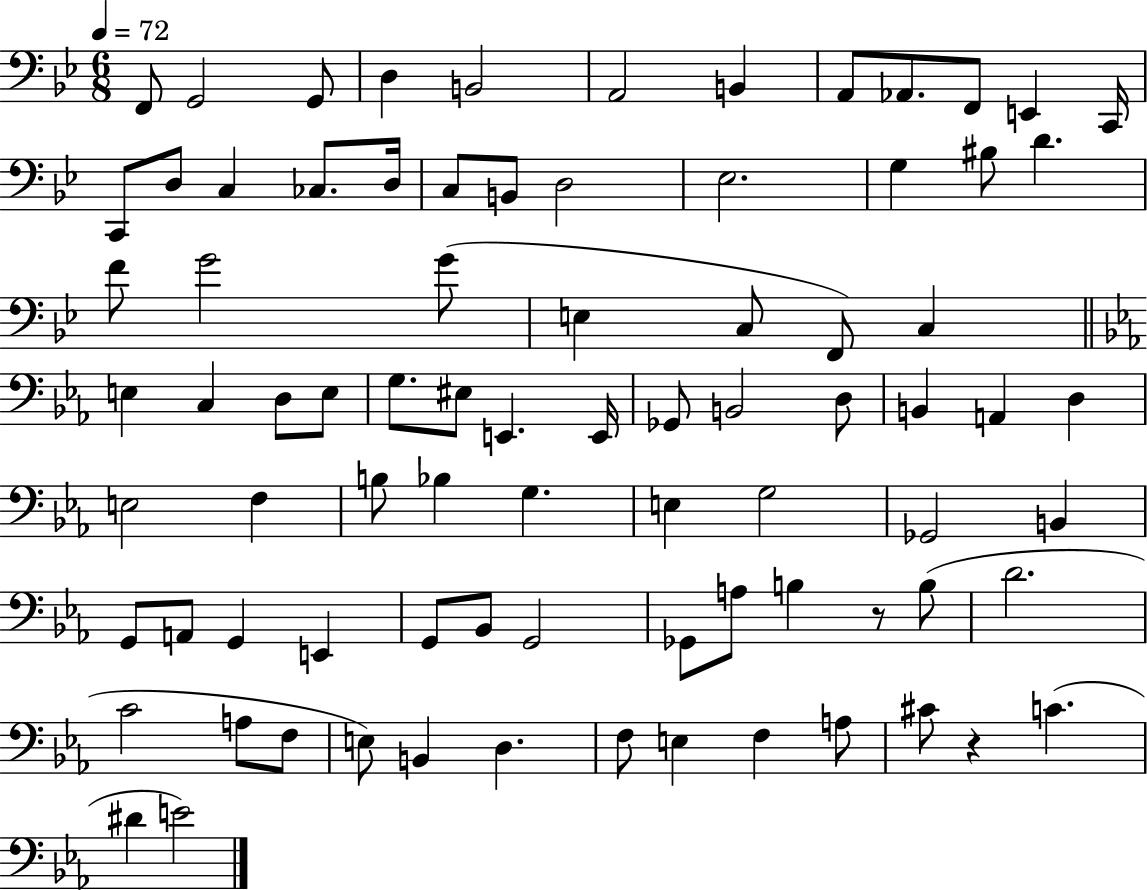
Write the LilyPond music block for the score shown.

{
  \clef bass
  \numericTimeSignature
  \time 6/8
  \key bes \major
  \tempo 4 = 72
  f,8 g,2 g,8 | d4 b,2 | a,2 b,4 | a,8 aes,8. f,8 e,4 c,16 | \break c,8 d8 c4 ces8. d16 | c8 b,8 d2 | ees2. | g4 bis8 d'4. | \break f'8 g'2 g'8( | e4 c8 f,8) c4 | \bar "||" \break \key c \minor e4 c4 d8 e8 | g8. eis8 e,4. e,16 | ges,8 b,2 d8 | b,4 a,4 d4 | \break e2 f4 | b8 bes4 g4. | e4 g2 | ges,2 b,4 | \break g,8 a,8 g,4 e,4 | g,8 bes,8 g,2 | ges,8 a8 b4 r8 b8( | d'2. | \break c'2 a8 f8 | e8) b,4 d4. | f8 e4 f4 a8 | cis'8 r4 c'4.( | \break dis'4 e'2) | \bar "|."
}